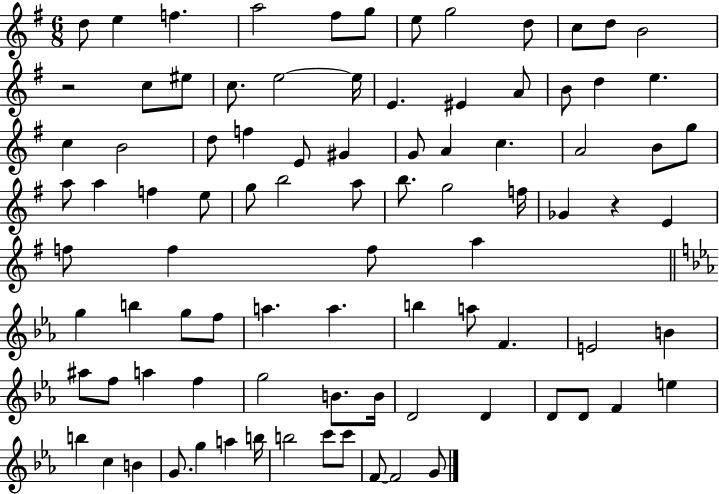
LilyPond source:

{
  \clef treble
  \numericTimeSignature
  \time 6/8
  \key g \major
  d''8 e''4 f''4. | a''2 fis''8 g''8 | e''8 g''2 d''8 | c''8 d''8 b'2 | \break r2 c''8 eis''8 | c''8. e''2~ e''16 | e'4. eis'4 a'8 | b'8 d''4 e''4. | \break c''4 b'2 | d''8 f''4 e'8 gis'4 | g'8 a'4 c''4. | a'2 b'8 g''8 | \break a''8 a''4 f''4 e''8 | g''8 b''2 a''8 | b''8. g''2 f''16 | ges'4 r4 e'4 | \break f''8 f''4 f''8 a''4 | \bar "||" \break \key ees \major g''4 b''4 g''8 f''8 | a''4. a''4. | b''4 a''8 f'4. | e'2 b'4 | \break ais''8 f''8 a''4 f''4 | g''2 b'8. b'16 | d'2 d'4 | d'8 d'8 f'4 e''4 | \break b''4 c''4 b'4 | g'8. g''4 a''4 b''16 | b''2 c'''8 c'''8 | f'8~ f'2 g'8 | \break \bar "|."
}